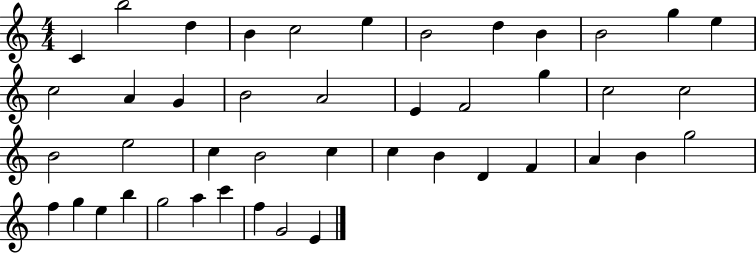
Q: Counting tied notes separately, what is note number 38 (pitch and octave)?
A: B5